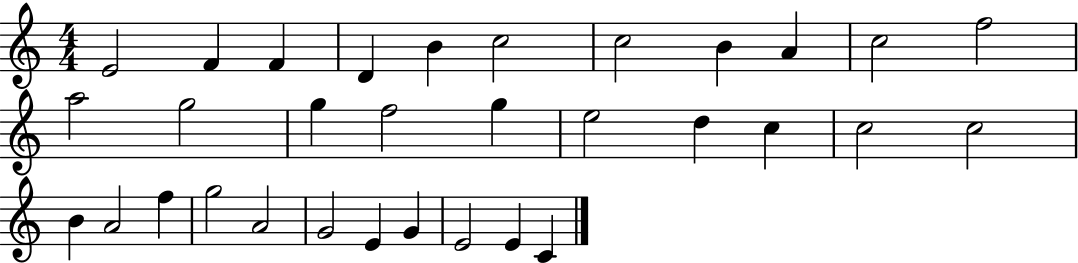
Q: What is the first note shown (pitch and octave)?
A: E4